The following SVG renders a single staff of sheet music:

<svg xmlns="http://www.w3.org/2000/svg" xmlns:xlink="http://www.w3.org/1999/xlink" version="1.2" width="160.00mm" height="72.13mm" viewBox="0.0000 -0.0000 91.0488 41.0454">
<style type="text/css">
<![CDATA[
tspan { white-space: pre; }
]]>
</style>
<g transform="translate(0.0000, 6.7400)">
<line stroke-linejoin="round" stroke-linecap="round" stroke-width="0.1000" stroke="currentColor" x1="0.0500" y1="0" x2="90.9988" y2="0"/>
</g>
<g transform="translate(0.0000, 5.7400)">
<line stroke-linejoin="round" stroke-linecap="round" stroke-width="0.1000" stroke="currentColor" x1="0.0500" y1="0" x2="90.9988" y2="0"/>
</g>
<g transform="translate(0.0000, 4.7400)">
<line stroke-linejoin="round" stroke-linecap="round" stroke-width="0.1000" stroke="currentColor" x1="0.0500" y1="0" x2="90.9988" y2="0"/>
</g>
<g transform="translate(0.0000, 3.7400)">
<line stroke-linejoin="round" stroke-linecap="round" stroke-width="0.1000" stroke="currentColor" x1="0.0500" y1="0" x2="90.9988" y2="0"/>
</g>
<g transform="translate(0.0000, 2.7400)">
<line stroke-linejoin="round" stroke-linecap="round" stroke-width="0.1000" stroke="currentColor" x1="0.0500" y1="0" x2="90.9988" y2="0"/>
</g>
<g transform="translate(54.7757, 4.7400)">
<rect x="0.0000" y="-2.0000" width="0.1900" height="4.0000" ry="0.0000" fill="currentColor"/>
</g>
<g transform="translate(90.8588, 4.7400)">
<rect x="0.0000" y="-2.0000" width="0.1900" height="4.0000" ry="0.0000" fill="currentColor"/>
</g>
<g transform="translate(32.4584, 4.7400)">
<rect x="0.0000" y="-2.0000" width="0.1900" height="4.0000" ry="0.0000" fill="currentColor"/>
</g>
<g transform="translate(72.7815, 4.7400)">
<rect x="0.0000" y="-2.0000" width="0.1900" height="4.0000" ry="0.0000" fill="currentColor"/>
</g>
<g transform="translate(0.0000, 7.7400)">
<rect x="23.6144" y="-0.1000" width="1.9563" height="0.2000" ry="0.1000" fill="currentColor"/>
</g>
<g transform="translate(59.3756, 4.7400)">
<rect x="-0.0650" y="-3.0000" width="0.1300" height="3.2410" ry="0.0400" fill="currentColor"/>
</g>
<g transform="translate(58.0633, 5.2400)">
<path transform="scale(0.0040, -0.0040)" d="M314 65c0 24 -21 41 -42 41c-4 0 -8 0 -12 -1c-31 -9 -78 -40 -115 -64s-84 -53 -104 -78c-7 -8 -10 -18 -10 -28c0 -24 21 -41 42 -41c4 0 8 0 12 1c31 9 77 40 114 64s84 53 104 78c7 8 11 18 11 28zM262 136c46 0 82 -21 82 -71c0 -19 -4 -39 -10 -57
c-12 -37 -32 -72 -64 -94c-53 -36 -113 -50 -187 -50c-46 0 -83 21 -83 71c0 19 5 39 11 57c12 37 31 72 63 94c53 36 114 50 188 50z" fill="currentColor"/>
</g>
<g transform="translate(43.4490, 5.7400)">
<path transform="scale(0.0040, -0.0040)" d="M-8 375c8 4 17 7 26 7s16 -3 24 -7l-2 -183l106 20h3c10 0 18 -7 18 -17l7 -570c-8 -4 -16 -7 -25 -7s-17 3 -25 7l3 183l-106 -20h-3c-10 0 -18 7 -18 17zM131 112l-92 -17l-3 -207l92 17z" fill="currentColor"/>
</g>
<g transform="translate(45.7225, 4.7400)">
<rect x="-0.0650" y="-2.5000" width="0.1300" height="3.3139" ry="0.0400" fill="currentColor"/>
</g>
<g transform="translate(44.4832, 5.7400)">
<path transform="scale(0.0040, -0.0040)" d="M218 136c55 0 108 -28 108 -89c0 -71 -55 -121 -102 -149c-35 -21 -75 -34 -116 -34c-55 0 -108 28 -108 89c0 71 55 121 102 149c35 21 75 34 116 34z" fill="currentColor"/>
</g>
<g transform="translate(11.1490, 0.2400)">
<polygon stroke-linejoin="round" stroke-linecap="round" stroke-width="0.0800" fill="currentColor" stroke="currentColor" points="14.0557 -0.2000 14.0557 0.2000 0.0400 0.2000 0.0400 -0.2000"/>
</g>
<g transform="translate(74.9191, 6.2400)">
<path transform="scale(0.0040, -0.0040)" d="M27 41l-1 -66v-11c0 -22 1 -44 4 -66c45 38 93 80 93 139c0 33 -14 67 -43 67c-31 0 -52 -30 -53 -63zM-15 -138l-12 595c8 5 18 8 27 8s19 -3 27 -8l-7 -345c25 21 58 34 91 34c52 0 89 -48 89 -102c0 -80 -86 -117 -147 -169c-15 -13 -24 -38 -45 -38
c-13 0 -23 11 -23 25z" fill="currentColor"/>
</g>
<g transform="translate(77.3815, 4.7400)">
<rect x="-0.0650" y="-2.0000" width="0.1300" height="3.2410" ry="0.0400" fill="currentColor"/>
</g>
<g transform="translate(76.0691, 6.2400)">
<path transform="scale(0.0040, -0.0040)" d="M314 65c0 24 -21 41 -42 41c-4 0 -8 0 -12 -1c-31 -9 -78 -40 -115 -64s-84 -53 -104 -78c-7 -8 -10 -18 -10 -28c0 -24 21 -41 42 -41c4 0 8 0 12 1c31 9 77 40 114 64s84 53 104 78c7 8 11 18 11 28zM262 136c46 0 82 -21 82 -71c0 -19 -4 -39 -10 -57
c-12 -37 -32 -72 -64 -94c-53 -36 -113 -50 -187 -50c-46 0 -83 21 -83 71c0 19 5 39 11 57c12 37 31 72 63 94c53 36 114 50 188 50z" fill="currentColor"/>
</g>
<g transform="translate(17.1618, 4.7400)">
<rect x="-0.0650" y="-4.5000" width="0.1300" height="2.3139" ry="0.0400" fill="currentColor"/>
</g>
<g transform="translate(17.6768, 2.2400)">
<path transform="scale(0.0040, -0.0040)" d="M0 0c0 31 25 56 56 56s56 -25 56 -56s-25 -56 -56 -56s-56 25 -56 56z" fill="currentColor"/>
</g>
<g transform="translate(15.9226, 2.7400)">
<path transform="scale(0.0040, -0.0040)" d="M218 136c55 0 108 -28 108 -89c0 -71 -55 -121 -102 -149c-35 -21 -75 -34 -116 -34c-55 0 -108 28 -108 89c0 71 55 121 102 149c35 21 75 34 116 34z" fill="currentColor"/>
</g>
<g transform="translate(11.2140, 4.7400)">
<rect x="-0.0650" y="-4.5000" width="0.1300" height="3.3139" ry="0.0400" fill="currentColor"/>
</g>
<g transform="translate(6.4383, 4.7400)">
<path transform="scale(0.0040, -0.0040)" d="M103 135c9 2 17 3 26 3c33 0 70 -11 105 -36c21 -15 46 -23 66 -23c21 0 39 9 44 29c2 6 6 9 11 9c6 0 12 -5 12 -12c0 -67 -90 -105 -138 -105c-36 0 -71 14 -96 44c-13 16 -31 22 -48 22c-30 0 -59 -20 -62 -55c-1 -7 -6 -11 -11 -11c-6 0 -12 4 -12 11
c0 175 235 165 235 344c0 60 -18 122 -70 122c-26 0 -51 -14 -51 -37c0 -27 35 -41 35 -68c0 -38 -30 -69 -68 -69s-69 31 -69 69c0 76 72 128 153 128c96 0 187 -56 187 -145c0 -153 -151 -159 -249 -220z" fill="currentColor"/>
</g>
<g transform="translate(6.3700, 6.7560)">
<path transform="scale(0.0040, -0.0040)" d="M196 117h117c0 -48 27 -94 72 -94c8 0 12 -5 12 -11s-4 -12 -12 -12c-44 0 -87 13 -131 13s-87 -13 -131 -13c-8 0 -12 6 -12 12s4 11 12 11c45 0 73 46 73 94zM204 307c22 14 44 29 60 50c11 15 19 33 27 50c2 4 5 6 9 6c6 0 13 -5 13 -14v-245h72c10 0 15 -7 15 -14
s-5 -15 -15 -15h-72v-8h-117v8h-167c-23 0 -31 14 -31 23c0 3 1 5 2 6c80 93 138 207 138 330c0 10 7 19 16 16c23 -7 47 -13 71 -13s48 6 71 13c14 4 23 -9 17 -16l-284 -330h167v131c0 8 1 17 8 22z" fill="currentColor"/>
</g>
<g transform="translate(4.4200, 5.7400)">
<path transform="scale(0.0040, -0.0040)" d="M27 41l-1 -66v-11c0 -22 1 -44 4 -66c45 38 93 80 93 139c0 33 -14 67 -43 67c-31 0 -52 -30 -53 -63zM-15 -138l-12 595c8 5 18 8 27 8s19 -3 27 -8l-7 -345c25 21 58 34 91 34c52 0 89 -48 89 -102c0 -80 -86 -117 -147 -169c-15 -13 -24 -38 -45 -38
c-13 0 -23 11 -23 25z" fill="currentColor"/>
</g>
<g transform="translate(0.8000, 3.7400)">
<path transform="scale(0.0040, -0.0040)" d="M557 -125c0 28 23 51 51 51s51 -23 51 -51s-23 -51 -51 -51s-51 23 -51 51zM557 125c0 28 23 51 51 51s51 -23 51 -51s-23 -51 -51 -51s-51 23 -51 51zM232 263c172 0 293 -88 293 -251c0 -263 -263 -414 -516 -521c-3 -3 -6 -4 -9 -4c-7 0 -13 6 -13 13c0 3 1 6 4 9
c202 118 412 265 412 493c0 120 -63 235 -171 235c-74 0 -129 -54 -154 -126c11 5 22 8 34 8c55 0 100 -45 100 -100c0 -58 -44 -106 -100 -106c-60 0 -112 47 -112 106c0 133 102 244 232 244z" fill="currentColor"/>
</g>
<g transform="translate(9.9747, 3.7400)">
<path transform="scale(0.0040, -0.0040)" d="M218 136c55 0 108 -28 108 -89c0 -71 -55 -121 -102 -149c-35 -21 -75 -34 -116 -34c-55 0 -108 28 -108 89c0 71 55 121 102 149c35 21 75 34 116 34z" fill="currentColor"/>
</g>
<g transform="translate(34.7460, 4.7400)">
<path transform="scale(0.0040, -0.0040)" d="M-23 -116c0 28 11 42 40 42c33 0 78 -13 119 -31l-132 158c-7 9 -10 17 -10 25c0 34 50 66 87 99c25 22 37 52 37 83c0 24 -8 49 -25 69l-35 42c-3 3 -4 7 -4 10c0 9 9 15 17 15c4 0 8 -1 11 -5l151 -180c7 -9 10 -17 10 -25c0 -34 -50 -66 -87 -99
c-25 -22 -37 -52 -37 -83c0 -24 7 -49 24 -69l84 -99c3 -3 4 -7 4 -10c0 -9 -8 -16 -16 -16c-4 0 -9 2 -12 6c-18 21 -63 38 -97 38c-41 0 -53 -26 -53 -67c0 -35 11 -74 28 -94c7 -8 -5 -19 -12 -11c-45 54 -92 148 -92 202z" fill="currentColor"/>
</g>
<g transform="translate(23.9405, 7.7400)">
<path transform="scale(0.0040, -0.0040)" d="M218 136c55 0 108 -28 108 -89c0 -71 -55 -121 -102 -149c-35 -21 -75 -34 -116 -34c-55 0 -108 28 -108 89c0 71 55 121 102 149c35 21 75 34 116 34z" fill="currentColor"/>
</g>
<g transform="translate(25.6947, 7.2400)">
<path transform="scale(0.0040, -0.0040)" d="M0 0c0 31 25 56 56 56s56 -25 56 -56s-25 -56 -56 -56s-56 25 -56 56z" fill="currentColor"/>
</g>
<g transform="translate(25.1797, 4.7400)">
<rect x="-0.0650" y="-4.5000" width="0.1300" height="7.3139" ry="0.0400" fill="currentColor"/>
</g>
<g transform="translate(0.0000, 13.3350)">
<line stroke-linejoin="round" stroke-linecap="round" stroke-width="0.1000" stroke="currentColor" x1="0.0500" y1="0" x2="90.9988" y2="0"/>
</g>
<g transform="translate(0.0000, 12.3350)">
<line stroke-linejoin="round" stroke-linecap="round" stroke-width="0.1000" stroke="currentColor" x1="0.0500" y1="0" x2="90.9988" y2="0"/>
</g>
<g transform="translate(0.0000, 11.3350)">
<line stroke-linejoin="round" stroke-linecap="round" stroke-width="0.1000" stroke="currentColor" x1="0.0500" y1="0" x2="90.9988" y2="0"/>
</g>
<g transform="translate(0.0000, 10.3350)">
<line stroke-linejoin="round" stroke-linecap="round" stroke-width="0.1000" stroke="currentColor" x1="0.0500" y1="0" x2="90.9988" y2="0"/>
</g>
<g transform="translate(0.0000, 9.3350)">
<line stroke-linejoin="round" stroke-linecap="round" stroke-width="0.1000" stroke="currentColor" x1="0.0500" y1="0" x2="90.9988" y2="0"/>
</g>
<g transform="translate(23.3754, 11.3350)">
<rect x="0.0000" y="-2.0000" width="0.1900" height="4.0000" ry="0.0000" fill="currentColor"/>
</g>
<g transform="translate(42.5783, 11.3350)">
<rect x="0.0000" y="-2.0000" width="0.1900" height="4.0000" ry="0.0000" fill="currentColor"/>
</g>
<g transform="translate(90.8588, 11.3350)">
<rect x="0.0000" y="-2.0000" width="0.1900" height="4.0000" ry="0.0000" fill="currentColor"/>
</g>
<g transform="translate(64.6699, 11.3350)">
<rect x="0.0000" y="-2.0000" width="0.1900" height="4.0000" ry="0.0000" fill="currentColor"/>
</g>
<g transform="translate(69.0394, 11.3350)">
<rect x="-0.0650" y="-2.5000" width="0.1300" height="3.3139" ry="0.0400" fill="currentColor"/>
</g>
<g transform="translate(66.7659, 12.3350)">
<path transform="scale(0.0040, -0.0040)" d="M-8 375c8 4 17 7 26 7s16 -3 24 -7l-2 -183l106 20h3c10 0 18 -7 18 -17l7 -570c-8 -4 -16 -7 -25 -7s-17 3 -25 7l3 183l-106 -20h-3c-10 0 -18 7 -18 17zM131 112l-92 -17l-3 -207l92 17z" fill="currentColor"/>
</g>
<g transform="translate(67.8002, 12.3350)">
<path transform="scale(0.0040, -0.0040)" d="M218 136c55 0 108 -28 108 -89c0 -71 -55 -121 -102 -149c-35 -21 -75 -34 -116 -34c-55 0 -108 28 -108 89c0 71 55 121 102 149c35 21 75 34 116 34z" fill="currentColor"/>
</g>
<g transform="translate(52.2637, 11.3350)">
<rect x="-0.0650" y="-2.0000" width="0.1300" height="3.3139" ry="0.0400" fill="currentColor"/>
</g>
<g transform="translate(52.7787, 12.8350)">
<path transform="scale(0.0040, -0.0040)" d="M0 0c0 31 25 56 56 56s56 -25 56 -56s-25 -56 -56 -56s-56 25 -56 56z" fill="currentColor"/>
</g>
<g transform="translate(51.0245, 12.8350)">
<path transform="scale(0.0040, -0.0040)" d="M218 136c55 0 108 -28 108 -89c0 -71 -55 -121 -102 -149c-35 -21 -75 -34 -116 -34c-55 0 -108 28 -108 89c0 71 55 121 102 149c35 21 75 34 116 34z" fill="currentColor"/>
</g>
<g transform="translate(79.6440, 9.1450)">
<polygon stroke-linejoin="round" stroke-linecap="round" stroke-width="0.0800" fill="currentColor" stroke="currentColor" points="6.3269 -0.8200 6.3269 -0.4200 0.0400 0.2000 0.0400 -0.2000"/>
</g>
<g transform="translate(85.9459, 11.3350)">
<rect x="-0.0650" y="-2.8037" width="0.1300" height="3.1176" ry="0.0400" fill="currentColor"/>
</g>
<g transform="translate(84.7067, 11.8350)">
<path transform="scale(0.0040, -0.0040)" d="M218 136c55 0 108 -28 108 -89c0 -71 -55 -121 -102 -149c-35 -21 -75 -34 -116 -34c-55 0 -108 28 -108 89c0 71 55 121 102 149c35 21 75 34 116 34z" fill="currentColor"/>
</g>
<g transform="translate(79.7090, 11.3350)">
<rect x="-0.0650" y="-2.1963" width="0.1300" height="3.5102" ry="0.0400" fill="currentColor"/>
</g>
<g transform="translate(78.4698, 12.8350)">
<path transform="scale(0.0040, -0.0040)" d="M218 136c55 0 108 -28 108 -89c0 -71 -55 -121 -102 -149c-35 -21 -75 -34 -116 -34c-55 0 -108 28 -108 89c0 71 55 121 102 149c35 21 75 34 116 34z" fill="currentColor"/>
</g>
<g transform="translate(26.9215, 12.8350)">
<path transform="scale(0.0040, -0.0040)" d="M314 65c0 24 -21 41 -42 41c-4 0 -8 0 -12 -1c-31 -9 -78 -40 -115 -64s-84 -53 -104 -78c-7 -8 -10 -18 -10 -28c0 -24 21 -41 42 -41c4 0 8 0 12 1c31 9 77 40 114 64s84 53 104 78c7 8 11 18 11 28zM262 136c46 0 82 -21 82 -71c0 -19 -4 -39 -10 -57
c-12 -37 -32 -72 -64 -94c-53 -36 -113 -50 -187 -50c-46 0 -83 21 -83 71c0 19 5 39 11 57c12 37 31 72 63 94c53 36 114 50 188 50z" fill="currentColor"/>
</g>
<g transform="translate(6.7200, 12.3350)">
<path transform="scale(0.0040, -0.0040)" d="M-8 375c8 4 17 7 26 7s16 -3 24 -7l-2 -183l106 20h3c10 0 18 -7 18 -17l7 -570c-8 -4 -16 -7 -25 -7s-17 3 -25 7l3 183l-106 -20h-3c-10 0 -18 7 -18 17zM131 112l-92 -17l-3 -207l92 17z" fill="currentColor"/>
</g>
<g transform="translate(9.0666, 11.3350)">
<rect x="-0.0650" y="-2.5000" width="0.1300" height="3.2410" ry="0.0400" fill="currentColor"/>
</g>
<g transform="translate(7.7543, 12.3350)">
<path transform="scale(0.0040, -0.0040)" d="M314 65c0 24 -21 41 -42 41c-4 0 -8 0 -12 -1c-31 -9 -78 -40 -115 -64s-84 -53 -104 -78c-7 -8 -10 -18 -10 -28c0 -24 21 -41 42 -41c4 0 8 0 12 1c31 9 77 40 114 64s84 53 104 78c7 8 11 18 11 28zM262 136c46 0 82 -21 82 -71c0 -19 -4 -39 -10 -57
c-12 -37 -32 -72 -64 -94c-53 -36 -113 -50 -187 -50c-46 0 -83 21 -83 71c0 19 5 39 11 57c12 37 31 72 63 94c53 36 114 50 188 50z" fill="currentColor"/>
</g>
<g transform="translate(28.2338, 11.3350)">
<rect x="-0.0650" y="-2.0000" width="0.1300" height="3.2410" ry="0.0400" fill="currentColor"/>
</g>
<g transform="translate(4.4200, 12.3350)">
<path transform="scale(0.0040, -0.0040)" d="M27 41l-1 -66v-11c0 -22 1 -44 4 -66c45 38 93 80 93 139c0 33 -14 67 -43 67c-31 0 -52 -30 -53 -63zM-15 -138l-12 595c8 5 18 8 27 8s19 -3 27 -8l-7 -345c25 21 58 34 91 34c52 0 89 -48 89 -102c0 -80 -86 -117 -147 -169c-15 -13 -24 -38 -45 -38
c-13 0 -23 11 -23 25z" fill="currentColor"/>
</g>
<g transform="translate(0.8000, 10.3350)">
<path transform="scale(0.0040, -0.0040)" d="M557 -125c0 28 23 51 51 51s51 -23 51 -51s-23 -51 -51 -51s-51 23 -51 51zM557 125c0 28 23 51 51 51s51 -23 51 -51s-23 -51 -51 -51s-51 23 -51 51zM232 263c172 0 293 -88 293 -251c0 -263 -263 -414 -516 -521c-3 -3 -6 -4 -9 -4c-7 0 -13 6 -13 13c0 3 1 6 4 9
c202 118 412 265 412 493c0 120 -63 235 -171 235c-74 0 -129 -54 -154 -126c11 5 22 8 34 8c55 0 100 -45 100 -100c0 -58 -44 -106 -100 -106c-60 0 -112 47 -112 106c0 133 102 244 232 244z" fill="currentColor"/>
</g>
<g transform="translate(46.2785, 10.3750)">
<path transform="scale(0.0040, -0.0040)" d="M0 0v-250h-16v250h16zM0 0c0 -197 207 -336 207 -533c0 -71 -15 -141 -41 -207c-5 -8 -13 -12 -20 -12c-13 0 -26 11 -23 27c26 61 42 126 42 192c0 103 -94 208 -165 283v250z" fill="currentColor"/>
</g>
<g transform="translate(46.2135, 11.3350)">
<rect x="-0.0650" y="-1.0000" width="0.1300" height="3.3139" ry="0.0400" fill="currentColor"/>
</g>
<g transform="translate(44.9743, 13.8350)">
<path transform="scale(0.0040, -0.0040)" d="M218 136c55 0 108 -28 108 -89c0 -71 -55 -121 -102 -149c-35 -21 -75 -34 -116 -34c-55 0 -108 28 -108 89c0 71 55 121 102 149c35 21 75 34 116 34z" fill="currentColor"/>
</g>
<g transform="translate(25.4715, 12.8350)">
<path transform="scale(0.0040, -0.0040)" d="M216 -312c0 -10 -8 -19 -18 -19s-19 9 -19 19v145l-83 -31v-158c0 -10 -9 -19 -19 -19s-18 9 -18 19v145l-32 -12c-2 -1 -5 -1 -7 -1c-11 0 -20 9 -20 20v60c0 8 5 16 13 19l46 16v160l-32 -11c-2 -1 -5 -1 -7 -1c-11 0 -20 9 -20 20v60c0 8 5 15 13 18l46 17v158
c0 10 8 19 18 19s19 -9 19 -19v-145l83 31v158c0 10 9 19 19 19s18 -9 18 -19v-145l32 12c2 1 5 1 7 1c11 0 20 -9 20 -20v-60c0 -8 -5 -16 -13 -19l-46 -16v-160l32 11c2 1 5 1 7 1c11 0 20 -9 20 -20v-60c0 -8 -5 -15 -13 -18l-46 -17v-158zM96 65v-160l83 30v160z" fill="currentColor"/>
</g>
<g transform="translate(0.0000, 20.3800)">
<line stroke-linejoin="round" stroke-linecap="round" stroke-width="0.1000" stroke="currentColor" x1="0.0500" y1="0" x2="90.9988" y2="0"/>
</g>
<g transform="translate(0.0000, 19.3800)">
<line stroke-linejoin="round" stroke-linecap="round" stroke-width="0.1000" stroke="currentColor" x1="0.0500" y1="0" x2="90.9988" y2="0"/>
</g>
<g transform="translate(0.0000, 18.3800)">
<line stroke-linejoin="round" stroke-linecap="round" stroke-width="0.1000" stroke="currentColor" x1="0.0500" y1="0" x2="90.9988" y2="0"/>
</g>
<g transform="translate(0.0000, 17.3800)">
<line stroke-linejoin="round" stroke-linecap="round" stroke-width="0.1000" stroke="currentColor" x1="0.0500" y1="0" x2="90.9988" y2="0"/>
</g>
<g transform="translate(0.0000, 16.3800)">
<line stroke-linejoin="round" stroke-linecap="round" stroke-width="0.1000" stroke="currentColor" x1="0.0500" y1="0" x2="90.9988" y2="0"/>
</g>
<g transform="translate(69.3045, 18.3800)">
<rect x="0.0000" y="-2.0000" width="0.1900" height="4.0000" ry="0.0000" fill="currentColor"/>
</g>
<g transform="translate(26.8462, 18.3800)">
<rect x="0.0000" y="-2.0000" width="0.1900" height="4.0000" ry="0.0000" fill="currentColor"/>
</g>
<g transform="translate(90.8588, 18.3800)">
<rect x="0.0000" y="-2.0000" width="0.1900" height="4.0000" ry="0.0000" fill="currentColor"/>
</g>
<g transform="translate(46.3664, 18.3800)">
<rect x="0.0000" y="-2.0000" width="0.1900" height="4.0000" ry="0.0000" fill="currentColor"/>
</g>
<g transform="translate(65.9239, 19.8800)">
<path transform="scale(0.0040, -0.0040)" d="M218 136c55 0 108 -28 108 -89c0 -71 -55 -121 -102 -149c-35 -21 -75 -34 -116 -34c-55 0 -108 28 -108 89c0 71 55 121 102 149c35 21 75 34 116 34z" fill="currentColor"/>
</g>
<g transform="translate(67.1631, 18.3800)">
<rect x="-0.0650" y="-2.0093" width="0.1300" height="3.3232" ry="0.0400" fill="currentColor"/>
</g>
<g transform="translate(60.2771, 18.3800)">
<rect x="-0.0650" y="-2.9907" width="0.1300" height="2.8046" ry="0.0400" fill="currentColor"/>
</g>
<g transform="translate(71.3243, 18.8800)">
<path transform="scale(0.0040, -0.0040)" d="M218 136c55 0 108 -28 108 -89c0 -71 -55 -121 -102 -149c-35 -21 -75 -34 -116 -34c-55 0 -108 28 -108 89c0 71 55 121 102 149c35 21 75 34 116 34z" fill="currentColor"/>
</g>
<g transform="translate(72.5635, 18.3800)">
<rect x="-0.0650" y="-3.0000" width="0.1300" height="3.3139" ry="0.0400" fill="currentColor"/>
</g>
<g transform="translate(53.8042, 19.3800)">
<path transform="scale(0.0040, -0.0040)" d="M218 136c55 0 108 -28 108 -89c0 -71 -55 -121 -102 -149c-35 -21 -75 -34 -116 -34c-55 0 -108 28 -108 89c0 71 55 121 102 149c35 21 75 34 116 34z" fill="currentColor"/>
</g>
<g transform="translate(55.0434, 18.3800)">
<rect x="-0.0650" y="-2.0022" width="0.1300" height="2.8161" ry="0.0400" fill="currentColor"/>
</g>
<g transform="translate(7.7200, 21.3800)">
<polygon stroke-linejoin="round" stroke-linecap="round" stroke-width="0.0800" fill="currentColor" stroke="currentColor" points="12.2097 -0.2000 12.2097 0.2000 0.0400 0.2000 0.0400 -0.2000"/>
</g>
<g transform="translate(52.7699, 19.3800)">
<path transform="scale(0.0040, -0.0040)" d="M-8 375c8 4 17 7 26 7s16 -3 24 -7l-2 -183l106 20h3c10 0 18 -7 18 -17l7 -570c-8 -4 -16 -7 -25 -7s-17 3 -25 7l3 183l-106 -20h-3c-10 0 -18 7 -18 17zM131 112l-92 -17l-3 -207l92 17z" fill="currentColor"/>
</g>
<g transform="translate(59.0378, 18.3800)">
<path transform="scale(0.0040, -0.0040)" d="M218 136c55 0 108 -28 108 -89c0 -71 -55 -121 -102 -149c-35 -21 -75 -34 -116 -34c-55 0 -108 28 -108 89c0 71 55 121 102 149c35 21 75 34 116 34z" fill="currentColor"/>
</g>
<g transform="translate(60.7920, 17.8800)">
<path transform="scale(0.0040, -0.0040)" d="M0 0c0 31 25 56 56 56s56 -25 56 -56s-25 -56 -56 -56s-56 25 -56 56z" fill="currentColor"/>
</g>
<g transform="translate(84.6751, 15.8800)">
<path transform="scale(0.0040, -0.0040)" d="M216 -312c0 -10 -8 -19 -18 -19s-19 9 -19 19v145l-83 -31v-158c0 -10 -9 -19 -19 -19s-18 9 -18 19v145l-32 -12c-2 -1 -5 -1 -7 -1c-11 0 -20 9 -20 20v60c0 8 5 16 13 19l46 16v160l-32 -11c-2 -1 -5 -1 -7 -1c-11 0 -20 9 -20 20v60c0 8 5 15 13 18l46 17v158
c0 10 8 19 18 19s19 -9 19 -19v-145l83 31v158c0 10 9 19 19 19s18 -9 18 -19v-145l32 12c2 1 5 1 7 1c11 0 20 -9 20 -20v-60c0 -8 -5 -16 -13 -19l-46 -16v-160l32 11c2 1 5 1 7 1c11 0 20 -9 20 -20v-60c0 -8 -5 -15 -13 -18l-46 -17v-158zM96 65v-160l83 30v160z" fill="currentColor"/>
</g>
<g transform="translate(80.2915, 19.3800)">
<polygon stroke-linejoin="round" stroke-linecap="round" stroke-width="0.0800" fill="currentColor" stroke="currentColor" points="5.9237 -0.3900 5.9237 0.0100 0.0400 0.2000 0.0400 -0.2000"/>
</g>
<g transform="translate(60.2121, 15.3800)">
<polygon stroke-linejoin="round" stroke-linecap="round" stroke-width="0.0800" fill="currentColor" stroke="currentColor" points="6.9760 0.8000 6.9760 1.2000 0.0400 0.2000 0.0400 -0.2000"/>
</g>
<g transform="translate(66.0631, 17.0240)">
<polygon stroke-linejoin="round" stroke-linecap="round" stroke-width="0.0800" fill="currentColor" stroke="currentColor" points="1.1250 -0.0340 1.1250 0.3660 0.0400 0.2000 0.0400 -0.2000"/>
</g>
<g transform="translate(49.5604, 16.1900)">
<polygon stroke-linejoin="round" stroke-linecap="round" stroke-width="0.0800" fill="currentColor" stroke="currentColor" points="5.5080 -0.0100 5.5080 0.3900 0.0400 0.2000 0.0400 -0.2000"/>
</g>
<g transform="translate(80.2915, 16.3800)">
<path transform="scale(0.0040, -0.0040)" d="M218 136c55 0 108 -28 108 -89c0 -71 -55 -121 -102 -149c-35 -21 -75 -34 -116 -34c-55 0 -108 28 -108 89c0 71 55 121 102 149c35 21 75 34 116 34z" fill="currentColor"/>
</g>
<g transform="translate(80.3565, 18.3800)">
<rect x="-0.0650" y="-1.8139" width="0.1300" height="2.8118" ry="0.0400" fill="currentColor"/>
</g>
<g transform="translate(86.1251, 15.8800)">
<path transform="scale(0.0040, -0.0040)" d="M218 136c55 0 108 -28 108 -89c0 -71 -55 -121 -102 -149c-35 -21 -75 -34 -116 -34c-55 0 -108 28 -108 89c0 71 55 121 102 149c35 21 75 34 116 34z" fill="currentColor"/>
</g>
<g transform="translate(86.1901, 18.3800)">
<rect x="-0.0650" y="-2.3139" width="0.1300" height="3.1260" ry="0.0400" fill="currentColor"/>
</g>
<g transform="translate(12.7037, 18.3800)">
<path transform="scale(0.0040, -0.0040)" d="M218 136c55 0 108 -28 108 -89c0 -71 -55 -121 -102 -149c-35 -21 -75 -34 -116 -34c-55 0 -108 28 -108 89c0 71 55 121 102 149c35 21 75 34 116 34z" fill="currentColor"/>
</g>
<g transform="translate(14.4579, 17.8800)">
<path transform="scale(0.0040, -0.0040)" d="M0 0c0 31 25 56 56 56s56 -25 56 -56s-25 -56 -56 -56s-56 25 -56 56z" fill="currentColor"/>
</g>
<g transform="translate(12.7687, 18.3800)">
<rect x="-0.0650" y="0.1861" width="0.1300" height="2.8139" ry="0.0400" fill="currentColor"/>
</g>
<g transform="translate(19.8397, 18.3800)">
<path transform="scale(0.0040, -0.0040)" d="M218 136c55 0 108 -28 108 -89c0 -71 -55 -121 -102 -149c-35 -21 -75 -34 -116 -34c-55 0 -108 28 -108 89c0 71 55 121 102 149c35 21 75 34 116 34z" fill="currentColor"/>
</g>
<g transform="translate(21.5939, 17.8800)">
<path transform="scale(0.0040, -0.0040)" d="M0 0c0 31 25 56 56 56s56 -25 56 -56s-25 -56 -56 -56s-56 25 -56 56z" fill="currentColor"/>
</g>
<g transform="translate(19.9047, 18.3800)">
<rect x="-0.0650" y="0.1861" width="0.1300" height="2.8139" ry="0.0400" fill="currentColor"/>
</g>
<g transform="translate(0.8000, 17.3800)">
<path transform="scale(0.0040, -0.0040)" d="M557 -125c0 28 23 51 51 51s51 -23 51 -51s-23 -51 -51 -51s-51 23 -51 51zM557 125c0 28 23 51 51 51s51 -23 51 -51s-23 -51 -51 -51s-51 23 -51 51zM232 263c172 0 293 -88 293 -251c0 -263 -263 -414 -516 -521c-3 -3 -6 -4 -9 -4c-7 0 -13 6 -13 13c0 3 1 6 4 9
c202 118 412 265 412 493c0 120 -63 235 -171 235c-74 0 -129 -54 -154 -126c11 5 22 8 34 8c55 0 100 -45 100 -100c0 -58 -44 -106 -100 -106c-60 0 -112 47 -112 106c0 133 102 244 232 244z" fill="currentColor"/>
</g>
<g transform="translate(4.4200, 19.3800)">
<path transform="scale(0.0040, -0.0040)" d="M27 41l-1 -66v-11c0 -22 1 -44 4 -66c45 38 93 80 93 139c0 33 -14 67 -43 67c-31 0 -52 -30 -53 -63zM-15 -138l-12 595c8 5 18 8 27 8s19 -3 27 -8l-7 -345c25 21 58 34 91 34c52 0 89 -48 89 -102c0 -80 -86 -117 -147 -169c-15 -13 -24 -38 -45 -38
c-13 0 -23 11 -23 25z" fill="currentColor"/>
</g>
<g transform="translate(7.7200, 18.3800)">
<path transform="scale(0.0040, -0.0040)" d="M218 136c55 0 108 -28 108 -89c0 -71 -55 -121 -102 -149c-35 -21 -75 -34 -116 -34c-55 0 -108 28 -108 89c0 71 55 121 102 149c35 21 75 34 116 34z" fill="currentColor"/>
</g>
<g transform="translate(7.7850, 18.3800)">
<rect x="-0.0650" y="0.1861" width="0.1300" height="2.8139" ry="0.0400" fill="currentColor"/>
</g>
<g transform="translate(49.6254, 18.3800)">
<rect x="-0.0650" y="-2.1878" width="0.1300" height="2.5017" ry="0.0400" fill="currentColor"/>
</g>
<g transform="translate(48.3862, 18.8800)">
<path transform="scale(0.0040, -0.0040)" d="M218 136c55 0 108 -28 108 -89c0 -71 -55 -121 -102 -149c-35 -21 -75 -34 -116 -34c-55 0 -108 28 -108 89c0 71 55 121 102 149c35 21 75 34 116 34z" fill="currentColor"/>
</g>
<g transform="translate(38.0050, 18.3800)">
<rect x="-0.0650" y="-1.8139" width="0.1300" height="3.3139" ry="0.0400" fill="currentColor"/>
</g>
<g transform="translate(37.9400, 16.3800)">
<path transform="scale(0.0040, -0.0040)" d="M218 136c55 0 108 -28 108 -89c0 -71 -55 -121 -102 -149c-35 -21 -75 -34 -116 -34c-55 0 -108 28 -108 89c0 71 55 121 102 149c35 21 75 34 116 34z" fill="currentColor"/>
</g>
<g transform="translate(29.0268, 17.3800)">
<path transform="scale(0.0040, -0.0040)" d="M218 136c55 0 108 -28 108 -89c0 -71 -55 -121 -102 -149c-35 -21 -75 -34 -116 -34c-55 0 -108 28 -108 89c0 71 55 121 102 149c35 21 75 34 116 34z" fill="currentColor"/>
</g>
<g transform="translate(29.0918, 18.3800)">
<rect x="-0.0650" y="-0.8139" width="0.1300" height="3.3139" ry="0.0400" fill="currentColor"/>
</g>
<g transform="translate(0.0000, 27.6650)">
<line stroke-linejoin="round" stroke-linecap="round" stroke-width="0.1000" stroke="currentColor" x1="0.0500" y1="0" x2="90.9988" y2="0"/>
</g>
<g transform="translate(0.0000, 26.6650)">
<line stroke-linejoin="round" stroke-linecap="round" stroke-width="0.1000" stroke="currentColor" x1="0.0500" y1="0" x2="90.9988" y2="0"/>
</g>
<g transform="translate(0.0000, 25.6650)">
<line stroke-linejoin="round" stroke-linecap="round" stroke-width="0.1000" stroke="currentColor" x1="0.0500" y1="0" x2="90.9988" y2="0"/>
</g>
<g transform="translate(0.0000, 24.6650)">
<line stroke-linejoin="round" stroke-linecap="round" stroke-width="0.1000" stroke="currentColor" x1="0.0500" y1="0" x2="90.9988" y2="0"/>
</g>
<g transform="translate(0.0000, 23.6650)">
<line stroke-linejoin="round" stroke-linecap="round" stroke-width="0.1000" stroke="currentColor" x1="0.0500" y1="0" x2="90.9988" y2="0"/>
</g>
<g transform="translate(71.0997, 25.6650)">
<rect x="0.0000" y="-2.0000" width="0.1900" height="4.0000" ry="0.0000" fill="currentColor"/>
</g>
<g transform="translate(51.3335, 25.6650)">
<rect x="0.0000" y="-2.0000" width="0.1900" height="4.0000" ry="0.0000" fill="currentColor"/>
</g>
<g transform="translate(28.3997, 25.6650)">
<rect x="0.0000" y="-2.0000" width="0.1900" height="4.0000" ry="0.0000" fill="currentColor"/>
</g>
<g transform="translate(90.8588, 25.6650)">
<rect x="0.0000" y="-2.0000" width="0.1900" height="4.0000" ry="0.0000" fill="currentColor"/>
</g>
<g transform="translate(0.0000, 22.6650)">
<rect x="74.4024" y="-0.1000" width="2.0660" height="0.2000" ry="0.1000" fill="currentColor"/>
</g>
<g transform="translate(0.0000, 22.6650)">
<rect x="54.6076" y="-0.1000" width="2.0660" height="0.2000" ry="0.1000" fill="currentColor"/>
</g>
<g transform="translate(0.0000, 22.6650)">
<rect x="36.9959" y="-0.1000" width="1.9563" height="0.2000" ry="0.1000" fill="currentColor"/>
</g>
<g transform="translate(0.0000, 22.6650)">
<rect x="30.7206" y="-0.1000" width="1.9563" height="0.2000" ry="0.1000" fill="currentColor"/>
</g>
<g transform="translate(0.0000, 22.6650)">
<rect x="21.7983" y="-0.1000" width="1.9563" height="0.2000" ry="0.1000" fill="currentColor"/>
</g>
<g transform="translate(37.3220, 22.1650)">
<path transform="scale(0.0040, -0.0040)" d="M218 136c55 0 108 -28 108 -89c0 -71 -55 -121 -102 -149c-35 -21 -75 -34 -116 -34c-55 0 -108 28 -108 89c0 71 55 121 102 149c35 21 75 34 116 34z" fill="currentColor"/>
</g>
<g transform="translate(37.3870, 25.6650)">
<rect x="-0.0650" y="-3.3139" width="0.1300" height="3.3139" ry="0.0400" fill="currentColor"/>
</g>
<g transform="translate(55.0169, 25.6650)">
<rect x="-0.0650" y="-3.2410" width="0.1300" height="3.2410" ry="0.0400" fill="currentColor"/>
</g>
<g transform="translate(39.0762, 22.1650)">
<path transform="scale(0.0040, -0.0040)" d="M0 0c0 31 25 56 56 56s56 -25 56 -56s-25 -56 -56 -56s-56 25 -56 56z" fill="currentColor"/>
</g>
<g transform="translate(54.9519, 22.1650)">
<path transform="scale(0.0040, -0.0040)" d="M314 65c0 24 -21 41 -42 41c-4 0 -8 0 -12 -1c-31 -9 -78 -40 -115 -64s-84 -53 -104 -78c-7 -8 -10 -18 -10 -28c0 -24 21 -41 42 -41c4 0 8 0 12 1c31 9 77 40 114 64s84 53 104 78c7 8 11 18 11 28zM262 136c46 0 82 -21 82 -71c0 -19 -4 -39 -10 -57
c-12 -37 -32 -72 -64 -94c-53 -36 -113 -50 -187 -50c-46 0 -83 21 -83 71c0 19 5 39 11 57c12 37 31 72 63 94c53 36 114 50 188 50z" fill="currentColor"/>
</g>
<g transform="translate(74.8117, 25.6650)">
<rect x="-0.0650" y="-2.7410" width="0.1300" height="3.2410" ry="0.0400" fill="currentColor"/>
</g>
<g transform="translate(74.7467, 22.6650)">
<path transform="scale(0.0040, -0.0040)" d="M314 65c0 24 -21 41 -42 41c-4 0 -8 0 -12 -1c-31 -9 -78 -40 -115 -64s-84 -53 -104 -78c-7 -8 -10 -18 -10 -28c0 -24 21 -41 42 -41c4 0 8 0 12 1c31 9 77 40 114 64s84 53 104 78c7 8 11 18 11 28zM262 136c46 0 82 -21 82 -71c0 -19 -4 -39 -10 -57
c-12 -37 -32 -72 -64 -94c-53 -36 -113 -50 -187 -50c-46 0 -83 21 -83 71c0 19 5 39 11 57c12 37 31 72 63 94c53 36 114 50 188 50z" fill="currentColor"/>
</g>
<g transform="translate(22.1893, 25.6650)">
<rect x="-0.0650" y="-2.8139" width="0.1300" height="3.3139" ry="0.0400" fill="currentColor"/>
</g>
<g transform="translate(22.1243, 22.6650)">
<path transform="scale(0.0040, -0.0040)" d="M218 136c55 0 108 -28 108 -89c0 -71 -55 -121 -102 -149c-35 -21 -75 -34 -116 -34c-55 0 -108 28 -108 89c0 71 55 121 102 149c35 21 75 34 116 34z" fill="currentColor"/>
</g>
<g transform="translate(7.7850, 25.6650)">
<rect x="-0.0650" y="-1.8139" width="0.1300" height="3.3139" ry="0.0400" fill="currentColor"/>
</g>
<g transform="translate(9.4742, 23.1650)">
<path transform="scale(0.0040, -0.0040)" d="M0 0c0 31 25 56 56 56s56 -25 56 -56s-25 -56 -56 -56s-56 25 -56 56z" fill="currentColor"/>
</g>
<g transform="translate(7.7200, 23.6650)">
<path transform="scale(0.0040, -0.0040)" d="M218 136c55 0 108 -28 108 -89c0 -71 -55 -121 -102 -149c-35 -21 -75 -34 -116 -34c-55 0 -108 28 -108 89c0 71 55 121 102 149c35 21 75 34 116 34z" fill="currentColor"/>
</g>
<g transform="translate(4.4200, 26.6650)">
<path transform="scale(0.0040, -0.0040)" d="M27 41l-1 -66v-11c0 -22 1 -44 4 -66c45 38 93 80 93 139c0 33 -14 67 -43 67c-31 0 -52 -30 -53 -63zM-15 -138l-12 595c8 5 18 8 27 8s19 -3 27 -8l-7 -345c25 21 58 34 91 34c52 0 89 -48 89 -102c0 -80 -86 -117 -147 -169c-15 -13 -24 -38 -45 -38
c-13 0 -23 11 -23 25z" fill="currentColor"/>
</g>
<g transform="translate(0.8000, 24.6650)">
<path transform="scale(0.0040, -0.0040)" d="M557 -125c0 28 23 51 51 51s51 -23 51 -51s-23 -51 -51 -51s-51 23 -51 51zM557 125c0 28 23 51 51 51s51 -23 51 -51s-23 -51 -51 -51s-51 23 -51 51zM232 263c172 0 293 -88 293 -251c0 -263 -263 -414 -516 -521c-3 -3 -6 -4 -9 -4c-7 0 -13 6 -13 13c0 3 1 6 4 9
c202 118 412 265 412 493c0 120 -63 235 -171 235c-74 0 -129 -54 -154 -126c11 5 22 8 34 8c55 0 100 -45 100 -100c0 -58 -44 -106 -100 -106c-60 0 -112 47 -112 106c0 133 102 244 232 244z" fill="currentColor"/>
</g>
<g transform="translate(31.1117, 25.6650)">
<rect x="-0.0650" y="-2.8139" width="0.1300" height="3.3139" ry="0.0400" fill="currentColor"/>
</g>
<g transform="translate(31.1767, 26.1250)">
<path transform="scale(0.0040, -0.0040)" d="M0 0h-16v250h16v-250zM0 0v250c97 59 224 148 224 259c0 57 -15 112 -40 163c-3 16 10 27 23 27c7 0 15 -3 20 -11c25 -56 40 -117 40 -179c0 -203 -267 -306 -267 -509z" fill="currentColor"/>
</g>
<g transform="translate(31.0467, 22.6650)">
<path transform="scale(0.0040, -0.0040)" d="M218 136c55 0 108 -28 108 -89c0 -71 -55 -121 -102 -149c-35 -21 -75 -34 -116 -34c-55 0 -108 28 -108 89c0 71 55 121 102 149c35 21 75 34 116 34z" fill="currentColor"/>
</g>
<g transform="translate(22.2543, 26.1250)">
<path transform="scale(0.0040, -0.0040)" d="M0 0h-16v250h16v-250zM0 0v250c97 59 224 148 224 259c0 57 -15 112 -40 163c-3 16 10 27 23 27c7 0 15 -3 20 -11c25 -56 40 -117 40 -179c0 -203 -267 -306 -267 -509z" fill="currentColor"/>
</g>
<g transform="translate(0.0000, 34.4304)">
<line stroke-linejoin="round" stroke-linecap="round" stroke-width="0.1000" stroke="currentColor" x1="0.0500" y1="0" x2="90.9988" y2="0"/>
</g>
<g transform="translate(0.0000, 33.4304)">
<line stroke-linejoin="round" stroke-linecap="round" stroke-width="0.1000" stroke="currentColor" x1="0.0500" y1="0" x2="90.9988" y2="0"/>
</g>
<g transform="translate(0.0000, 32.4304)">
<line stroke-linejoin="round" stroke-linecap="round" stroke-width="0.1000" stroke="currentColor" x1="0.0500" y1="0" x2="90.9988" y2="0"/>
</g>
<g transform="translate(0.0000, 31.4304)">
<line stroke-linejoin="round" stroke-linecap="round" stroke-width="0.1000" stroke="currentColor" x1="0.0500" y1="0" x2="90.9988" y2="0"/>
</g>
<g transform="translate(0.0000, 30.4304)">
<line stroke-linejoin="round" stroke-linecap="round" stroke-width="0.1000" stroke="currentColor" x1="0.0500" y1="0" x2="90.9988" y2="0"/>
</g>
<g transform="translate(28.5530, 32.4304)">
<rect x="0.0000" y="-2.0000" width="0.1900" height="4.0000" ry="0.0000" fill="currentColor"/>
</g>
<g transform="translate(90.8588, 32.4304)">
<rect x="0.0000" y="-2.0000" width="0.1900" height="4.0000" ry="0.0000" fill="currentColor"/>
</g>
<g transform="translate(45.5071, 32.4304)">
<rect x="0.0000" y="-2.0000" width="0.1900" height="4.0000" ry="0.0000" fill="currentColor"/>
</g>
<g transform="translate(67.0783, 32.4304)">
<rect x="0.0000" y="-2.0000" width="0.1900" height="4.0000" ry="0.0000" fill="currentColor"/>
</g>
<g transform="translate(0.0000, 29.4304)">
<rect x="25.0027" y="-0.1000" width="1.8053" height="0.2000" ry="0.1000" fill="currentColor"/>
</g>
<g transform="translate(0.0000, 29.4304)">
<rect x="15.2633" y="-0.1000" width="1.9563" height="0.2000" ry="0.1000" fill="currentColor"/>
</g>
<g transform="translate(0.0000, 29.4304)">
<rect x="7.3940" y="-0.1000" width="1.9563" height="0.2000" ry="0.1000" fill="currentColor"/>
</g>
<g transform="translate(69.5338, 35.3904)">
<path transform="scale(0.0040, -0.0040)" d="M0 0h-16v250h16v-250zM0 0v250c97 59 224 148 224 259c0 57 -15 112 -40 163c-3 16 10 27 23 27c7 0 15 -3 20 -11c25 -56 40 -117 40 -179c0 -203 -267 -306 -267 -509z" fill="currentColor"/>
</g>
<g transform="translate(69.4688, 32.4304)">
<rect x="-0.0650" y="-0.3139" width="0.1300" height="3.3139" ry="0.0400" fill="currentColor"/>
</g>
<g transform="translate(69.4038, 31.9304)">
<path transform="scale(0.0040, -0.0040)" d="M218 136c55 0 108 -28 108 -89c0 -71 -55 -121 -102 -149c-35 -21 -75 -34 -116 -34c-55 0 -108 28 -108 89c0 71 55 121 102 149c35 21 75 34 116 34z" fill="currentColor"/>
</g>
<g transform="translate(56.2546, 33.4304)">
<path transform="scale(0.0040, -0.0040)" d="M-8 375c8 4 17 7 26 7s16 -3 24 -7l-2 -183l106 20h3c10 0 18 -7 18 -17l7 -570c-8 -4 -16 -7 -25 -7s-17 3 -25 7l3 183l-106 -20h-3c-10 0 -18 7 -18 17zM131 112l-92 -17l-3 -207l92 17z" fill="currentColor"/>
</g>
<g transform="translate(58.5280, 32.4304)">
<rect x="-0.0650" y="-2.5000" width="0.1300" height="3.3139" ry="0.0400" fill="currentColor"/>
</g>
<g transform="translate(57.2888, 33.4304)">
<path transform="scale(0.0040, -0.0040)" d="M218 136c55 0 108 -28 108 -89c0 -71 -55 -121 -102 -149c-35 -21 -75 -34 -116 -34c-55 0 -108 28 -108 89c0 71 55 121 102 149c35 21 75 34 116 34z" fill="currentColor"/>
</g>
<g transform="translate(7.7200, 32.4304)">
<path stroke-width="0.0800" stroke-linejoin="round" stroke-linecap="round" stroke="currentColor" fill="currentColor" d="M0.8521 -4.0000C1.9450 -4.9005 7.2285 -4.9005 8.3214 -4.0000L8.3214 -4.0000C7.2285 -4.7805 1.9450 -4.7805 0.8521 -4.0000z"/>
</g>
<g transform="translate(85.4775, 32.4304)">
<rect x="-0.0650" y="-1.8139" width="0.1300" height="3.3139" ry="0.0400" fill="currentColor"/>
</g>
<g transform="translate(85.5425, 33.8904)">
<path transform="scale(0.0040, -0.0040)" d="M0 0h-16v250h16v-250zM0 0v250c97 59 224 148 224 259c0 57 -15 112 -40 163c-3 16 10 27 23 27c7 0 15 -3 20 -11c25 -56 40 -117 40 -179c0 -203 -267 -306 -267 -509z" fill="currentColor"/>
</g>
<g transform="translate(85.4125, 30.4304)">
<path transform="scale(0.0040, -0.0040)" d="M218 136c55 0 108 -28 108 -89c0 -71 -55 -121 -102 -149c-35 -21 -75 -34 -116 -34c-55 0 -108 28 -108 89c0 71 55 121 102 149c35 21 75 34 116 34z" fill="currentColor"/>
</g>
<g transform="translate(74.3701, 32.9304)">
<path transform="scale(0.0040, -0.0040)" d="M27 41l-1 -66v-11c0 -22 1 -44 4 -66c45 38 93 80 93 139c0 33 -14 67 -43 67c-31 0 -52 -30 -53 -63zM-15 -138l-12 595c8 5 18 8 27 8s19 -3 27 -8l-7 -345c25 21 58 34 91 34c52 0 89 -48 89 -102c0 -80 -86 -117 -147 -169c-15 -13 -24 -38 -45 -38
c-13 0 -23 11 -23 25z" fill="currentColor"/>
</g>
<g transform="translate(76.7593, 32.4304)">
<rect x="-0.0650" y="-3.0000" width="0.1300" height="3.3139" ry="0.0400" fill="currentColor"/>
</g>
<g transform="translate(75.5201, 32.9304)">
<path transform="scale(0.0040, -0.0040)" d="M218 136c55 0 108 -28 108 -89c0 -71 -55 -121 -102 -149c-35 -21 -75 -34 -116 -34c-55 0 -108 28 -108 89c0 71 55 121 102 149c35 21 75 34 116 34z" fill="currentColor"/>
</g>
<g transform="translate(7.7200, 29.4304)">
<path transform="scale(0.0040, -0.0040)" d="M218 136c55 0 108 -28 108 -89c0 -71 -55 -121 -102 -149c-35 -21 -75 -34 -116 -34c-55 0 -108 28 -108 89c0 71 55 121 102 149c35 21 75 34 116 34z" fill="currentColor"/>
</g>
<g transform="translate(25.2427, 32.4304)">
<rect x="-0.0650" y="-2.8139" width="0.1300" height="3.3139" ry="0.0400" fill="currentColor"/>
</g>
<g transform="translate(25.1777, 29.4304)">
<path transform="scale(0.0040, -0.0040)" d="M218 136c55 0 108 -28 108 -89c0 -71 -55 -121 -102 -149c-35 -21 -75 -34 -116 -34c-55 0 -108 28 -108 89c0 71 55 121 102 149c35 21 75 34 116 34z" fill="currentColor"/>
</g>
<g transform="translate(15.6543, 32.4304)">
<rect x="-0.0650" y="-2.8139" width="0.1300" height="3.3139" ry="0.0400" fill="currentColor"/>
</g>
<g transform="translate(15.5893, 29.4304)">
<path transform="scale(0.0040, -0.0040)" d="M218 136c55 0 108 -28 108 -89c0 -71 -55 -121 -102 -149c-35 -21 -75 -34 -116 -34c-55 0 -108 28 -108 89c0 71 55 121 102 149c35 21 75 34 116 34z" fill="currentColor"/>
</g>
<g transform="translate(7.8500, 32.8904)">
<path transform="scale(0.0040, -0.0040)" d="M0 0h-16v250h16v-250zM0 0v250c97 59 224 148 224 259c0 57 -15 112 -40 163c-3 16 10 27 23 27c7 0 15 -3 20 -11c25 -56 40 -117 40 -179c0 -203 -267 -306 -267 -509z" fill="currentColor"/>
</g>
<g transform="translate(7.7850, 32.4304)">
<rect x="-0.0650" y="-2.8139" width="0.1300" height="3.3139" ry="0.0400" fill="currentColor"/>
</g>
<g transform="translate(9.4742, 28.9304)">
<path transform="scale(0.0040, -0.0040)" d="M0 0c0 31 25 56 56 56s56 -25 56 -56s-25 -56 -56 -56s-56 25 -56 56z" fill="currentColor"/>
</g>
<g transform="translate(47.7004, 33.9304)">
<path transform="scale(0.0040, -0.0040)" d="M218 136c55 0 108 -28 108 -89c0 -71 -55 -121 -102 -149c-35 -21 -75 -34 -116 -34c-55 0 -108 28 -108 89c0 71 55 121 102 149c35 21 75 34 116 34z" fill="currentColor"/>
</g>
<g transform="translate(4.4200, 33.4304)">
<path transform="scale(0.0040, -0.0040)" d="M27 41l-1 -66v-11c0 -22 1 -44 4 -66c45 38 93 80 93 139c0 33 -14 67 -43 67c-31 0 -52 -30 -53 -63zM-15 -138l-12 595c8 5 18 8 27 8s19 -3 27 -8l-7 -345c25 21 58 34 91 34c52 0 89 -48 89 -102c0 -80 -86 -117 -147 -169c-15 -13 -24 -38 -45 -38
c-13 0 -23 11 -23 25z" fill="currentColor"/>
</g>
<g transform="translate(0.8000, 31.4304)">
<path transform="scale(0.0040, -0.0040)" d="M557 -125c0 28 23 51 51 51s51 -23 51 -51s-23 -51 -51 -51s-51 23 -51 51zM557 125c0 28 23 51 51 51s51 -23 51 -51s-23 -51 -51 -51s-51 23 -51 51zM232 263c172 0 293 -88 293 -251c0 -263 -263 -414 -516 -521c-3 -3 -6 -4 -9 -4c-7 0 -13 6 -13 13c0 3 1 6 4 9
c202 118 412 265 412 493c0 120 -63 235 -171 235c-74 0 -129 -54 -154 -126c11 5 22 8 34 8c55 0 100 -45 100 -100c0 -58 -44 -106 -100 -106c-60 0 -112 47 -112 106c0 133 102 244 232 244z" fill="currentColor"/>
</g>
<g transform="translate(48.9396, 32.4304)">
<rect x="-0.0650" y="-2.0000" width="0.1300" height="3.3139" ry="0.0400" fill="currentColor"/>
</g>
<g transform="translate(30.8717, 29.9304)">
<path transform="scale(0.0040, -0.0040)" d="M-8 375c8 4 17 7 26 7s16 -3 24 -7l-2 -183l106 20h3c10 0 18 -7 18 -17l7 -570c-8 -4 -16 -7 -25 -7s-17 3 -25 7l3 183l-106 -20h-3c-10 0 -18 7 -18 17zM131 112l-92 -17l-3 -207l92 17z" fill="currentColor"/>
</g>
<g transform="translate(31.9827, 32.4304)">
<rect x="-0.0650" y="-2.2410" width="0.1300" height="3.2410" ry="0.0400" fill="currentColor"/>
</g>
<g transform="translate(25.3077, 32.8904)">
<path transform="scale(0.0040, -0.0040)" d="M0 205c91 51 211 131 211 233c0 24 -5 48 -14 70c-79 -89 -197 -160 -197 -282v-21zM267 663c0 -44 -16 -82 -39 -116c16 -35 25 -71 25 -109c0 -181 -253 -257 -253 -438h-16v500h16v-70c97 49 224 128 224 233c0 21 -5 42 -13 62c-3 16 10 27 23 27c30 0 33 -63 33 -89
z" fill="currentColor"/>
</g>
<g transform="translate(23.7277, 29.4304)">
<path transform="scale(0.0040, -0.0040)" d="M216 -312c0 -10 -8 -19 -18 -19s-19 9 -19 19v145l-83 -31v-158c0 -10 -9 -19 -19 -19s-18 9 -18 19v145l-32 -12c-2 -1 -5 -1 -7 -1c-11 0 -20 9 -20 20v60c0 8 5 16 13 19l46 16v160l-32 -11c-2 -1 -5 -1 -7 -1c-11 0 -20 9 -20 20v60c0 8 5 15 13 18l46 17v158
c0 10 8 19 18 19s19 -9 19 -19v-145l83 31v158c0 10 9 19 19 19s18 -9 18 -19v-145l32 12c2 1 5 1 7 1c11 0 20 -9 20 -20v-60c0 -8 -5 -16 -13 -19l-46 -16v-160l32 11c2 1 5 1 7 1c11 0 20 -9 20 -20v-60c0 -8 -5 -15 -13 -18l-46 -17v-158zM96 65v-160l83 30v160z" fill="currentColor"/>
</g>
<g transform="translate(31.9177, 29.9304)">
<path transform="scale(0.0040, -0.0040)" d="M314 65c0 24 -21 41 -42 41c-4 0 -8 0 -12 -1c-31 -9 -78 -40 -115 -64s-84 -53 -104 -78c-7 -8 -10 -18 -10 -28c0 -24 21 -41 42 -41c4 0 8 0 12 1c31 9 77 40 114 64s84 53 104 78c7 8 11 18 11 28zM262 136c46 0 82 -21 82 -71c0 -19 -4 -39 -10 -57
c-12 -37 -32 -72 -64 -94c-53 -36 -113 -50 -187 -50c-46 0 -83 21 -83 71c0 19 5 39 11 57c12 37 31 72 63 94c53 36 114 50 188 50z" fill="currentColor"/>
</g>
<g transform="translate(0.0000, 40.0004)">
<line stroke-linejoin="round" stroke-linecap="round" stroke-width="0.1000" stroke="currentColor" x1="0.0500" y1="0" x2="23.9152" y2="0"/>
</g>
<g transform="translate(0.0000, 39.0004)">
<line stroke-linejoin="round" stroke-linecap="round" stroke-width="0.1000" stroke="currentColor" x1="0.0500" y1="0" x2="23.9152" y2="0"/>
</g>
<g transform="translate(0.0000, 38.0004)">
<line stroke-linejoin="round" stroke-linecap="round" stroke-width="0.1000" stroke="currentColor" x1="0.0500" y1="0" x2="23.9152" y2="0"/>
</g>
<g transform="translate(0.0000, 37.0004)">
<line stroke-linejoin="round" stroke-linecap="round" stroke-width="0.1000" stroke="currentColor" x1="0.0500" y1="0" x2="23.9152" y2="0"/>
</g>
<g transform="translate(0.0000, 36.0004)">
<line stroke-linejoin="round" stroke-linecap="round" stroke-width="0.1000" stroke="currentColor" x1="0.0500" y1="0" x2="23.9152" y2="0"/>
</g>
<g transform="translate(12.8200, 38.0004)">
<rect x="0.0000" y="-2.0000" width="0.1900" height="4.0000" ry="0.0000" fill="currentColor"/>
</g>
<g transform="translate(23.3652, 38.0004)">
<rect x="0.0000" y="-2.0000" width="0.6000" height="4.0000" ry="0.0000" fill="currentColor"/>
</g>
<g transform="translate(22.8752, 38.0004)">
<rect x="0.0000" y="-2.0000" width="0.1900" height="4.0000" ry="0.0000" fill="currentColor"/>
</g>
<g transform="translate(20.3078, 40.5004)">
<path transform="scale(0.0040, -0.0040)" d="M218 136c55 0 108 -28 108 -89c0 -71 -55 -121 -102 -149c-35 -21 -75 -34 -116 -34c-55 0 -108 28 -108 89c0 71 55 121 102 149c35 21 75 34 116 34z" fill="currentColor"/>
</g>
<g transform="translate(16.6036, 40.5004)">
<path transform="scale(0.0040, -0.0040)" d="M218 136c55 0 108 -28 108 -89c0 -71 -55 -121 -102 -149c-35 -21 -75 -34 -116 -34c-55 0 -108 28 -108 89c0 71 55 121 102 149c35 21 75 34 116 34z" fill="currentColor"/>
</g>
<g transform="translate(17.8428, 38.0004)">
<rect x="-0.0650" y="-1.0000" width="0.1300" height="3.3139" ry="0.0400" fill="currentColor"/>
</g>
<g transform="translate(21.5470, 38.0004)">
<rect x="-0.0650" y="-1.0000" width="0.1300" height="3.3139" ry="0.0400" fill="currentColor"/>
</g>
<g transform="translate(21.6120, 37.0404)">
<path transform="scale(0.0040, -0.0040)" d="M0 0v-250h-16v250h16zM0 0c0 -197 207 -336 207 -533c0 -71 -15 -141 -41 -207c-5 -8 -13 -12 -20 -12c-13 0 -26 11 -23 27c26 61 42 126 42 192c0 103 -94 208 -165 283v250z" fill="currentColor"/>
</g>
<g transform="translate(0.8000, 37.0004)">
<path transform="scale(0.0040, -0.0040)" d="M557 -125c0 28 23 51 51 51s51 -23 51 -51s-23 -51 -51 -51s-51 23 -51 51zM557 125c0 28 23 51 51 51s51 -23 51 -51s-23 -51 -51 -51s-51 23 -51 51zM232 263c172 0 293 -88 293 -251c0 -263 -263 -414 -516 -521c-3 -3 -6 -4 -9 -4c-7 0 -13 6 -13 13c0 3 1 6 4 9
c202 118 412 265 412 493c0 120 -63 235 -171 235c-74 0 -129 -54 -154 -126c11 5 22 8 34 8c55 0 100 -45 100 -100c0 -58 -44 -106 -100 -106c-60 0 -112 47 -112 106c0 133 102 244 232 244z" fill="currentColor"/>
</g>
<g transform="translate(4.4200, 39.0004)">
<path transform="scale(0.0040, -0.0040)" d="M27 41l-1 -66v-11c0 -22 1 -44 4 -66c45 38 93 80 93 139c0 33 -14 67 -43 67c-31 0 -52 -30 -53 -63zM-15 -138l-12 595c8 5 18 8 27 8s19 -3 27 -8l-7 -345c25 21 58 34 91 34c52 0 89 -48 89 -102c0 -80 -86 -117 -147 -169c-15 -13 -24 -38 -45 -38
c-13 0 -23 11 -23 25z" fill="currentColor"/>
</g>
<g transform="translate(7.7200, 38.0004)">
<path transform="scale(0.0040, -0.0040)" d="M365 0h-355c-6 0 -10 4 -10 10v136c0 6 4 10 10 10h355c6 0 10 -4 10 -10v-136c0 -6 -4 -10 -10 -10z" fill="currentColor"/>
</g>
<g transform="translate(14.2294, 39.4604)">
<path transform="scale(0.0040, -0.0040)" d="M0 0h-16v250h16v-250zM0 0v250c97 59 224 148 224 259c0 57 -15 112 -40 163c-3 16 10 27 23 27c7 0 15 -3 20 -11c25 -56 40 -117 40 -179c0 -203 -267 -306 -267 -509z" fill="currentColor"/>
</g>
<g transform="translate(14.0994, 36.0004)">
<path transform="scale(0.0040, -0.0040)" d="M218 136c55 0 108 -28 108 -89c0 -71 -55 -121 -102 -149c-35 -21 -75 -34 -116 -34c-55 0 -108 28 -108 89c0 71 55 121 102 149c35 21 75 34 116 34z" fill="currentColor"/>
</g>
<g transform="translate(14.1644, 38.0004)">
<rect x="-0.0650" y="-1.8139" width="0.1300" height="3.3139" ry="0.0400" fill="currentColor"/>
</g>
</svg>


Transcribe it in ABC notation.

X:1
T:
M:2/4
L:1/8
K:F clef=bass
F, A,3/2 E,,3/2 | z2 =B,,2 | C,4 | _A,,4 |
=B,,4 | ^A,,4 | F,, A,,3 | =B,,2 A,, C, |
D, D,3/2 D,3/2 | F,2 A,2 | C, =B,, D,3/2 A,,/2 | C,2 A, ^B, |
A,3 C | C D3 | D4 | C4 |
C3/2- C2 ^C/2 | =B,4 | A,,2 =B,,2 | E, _C,2 A, |
z4 | A, F,,2 F,, |]